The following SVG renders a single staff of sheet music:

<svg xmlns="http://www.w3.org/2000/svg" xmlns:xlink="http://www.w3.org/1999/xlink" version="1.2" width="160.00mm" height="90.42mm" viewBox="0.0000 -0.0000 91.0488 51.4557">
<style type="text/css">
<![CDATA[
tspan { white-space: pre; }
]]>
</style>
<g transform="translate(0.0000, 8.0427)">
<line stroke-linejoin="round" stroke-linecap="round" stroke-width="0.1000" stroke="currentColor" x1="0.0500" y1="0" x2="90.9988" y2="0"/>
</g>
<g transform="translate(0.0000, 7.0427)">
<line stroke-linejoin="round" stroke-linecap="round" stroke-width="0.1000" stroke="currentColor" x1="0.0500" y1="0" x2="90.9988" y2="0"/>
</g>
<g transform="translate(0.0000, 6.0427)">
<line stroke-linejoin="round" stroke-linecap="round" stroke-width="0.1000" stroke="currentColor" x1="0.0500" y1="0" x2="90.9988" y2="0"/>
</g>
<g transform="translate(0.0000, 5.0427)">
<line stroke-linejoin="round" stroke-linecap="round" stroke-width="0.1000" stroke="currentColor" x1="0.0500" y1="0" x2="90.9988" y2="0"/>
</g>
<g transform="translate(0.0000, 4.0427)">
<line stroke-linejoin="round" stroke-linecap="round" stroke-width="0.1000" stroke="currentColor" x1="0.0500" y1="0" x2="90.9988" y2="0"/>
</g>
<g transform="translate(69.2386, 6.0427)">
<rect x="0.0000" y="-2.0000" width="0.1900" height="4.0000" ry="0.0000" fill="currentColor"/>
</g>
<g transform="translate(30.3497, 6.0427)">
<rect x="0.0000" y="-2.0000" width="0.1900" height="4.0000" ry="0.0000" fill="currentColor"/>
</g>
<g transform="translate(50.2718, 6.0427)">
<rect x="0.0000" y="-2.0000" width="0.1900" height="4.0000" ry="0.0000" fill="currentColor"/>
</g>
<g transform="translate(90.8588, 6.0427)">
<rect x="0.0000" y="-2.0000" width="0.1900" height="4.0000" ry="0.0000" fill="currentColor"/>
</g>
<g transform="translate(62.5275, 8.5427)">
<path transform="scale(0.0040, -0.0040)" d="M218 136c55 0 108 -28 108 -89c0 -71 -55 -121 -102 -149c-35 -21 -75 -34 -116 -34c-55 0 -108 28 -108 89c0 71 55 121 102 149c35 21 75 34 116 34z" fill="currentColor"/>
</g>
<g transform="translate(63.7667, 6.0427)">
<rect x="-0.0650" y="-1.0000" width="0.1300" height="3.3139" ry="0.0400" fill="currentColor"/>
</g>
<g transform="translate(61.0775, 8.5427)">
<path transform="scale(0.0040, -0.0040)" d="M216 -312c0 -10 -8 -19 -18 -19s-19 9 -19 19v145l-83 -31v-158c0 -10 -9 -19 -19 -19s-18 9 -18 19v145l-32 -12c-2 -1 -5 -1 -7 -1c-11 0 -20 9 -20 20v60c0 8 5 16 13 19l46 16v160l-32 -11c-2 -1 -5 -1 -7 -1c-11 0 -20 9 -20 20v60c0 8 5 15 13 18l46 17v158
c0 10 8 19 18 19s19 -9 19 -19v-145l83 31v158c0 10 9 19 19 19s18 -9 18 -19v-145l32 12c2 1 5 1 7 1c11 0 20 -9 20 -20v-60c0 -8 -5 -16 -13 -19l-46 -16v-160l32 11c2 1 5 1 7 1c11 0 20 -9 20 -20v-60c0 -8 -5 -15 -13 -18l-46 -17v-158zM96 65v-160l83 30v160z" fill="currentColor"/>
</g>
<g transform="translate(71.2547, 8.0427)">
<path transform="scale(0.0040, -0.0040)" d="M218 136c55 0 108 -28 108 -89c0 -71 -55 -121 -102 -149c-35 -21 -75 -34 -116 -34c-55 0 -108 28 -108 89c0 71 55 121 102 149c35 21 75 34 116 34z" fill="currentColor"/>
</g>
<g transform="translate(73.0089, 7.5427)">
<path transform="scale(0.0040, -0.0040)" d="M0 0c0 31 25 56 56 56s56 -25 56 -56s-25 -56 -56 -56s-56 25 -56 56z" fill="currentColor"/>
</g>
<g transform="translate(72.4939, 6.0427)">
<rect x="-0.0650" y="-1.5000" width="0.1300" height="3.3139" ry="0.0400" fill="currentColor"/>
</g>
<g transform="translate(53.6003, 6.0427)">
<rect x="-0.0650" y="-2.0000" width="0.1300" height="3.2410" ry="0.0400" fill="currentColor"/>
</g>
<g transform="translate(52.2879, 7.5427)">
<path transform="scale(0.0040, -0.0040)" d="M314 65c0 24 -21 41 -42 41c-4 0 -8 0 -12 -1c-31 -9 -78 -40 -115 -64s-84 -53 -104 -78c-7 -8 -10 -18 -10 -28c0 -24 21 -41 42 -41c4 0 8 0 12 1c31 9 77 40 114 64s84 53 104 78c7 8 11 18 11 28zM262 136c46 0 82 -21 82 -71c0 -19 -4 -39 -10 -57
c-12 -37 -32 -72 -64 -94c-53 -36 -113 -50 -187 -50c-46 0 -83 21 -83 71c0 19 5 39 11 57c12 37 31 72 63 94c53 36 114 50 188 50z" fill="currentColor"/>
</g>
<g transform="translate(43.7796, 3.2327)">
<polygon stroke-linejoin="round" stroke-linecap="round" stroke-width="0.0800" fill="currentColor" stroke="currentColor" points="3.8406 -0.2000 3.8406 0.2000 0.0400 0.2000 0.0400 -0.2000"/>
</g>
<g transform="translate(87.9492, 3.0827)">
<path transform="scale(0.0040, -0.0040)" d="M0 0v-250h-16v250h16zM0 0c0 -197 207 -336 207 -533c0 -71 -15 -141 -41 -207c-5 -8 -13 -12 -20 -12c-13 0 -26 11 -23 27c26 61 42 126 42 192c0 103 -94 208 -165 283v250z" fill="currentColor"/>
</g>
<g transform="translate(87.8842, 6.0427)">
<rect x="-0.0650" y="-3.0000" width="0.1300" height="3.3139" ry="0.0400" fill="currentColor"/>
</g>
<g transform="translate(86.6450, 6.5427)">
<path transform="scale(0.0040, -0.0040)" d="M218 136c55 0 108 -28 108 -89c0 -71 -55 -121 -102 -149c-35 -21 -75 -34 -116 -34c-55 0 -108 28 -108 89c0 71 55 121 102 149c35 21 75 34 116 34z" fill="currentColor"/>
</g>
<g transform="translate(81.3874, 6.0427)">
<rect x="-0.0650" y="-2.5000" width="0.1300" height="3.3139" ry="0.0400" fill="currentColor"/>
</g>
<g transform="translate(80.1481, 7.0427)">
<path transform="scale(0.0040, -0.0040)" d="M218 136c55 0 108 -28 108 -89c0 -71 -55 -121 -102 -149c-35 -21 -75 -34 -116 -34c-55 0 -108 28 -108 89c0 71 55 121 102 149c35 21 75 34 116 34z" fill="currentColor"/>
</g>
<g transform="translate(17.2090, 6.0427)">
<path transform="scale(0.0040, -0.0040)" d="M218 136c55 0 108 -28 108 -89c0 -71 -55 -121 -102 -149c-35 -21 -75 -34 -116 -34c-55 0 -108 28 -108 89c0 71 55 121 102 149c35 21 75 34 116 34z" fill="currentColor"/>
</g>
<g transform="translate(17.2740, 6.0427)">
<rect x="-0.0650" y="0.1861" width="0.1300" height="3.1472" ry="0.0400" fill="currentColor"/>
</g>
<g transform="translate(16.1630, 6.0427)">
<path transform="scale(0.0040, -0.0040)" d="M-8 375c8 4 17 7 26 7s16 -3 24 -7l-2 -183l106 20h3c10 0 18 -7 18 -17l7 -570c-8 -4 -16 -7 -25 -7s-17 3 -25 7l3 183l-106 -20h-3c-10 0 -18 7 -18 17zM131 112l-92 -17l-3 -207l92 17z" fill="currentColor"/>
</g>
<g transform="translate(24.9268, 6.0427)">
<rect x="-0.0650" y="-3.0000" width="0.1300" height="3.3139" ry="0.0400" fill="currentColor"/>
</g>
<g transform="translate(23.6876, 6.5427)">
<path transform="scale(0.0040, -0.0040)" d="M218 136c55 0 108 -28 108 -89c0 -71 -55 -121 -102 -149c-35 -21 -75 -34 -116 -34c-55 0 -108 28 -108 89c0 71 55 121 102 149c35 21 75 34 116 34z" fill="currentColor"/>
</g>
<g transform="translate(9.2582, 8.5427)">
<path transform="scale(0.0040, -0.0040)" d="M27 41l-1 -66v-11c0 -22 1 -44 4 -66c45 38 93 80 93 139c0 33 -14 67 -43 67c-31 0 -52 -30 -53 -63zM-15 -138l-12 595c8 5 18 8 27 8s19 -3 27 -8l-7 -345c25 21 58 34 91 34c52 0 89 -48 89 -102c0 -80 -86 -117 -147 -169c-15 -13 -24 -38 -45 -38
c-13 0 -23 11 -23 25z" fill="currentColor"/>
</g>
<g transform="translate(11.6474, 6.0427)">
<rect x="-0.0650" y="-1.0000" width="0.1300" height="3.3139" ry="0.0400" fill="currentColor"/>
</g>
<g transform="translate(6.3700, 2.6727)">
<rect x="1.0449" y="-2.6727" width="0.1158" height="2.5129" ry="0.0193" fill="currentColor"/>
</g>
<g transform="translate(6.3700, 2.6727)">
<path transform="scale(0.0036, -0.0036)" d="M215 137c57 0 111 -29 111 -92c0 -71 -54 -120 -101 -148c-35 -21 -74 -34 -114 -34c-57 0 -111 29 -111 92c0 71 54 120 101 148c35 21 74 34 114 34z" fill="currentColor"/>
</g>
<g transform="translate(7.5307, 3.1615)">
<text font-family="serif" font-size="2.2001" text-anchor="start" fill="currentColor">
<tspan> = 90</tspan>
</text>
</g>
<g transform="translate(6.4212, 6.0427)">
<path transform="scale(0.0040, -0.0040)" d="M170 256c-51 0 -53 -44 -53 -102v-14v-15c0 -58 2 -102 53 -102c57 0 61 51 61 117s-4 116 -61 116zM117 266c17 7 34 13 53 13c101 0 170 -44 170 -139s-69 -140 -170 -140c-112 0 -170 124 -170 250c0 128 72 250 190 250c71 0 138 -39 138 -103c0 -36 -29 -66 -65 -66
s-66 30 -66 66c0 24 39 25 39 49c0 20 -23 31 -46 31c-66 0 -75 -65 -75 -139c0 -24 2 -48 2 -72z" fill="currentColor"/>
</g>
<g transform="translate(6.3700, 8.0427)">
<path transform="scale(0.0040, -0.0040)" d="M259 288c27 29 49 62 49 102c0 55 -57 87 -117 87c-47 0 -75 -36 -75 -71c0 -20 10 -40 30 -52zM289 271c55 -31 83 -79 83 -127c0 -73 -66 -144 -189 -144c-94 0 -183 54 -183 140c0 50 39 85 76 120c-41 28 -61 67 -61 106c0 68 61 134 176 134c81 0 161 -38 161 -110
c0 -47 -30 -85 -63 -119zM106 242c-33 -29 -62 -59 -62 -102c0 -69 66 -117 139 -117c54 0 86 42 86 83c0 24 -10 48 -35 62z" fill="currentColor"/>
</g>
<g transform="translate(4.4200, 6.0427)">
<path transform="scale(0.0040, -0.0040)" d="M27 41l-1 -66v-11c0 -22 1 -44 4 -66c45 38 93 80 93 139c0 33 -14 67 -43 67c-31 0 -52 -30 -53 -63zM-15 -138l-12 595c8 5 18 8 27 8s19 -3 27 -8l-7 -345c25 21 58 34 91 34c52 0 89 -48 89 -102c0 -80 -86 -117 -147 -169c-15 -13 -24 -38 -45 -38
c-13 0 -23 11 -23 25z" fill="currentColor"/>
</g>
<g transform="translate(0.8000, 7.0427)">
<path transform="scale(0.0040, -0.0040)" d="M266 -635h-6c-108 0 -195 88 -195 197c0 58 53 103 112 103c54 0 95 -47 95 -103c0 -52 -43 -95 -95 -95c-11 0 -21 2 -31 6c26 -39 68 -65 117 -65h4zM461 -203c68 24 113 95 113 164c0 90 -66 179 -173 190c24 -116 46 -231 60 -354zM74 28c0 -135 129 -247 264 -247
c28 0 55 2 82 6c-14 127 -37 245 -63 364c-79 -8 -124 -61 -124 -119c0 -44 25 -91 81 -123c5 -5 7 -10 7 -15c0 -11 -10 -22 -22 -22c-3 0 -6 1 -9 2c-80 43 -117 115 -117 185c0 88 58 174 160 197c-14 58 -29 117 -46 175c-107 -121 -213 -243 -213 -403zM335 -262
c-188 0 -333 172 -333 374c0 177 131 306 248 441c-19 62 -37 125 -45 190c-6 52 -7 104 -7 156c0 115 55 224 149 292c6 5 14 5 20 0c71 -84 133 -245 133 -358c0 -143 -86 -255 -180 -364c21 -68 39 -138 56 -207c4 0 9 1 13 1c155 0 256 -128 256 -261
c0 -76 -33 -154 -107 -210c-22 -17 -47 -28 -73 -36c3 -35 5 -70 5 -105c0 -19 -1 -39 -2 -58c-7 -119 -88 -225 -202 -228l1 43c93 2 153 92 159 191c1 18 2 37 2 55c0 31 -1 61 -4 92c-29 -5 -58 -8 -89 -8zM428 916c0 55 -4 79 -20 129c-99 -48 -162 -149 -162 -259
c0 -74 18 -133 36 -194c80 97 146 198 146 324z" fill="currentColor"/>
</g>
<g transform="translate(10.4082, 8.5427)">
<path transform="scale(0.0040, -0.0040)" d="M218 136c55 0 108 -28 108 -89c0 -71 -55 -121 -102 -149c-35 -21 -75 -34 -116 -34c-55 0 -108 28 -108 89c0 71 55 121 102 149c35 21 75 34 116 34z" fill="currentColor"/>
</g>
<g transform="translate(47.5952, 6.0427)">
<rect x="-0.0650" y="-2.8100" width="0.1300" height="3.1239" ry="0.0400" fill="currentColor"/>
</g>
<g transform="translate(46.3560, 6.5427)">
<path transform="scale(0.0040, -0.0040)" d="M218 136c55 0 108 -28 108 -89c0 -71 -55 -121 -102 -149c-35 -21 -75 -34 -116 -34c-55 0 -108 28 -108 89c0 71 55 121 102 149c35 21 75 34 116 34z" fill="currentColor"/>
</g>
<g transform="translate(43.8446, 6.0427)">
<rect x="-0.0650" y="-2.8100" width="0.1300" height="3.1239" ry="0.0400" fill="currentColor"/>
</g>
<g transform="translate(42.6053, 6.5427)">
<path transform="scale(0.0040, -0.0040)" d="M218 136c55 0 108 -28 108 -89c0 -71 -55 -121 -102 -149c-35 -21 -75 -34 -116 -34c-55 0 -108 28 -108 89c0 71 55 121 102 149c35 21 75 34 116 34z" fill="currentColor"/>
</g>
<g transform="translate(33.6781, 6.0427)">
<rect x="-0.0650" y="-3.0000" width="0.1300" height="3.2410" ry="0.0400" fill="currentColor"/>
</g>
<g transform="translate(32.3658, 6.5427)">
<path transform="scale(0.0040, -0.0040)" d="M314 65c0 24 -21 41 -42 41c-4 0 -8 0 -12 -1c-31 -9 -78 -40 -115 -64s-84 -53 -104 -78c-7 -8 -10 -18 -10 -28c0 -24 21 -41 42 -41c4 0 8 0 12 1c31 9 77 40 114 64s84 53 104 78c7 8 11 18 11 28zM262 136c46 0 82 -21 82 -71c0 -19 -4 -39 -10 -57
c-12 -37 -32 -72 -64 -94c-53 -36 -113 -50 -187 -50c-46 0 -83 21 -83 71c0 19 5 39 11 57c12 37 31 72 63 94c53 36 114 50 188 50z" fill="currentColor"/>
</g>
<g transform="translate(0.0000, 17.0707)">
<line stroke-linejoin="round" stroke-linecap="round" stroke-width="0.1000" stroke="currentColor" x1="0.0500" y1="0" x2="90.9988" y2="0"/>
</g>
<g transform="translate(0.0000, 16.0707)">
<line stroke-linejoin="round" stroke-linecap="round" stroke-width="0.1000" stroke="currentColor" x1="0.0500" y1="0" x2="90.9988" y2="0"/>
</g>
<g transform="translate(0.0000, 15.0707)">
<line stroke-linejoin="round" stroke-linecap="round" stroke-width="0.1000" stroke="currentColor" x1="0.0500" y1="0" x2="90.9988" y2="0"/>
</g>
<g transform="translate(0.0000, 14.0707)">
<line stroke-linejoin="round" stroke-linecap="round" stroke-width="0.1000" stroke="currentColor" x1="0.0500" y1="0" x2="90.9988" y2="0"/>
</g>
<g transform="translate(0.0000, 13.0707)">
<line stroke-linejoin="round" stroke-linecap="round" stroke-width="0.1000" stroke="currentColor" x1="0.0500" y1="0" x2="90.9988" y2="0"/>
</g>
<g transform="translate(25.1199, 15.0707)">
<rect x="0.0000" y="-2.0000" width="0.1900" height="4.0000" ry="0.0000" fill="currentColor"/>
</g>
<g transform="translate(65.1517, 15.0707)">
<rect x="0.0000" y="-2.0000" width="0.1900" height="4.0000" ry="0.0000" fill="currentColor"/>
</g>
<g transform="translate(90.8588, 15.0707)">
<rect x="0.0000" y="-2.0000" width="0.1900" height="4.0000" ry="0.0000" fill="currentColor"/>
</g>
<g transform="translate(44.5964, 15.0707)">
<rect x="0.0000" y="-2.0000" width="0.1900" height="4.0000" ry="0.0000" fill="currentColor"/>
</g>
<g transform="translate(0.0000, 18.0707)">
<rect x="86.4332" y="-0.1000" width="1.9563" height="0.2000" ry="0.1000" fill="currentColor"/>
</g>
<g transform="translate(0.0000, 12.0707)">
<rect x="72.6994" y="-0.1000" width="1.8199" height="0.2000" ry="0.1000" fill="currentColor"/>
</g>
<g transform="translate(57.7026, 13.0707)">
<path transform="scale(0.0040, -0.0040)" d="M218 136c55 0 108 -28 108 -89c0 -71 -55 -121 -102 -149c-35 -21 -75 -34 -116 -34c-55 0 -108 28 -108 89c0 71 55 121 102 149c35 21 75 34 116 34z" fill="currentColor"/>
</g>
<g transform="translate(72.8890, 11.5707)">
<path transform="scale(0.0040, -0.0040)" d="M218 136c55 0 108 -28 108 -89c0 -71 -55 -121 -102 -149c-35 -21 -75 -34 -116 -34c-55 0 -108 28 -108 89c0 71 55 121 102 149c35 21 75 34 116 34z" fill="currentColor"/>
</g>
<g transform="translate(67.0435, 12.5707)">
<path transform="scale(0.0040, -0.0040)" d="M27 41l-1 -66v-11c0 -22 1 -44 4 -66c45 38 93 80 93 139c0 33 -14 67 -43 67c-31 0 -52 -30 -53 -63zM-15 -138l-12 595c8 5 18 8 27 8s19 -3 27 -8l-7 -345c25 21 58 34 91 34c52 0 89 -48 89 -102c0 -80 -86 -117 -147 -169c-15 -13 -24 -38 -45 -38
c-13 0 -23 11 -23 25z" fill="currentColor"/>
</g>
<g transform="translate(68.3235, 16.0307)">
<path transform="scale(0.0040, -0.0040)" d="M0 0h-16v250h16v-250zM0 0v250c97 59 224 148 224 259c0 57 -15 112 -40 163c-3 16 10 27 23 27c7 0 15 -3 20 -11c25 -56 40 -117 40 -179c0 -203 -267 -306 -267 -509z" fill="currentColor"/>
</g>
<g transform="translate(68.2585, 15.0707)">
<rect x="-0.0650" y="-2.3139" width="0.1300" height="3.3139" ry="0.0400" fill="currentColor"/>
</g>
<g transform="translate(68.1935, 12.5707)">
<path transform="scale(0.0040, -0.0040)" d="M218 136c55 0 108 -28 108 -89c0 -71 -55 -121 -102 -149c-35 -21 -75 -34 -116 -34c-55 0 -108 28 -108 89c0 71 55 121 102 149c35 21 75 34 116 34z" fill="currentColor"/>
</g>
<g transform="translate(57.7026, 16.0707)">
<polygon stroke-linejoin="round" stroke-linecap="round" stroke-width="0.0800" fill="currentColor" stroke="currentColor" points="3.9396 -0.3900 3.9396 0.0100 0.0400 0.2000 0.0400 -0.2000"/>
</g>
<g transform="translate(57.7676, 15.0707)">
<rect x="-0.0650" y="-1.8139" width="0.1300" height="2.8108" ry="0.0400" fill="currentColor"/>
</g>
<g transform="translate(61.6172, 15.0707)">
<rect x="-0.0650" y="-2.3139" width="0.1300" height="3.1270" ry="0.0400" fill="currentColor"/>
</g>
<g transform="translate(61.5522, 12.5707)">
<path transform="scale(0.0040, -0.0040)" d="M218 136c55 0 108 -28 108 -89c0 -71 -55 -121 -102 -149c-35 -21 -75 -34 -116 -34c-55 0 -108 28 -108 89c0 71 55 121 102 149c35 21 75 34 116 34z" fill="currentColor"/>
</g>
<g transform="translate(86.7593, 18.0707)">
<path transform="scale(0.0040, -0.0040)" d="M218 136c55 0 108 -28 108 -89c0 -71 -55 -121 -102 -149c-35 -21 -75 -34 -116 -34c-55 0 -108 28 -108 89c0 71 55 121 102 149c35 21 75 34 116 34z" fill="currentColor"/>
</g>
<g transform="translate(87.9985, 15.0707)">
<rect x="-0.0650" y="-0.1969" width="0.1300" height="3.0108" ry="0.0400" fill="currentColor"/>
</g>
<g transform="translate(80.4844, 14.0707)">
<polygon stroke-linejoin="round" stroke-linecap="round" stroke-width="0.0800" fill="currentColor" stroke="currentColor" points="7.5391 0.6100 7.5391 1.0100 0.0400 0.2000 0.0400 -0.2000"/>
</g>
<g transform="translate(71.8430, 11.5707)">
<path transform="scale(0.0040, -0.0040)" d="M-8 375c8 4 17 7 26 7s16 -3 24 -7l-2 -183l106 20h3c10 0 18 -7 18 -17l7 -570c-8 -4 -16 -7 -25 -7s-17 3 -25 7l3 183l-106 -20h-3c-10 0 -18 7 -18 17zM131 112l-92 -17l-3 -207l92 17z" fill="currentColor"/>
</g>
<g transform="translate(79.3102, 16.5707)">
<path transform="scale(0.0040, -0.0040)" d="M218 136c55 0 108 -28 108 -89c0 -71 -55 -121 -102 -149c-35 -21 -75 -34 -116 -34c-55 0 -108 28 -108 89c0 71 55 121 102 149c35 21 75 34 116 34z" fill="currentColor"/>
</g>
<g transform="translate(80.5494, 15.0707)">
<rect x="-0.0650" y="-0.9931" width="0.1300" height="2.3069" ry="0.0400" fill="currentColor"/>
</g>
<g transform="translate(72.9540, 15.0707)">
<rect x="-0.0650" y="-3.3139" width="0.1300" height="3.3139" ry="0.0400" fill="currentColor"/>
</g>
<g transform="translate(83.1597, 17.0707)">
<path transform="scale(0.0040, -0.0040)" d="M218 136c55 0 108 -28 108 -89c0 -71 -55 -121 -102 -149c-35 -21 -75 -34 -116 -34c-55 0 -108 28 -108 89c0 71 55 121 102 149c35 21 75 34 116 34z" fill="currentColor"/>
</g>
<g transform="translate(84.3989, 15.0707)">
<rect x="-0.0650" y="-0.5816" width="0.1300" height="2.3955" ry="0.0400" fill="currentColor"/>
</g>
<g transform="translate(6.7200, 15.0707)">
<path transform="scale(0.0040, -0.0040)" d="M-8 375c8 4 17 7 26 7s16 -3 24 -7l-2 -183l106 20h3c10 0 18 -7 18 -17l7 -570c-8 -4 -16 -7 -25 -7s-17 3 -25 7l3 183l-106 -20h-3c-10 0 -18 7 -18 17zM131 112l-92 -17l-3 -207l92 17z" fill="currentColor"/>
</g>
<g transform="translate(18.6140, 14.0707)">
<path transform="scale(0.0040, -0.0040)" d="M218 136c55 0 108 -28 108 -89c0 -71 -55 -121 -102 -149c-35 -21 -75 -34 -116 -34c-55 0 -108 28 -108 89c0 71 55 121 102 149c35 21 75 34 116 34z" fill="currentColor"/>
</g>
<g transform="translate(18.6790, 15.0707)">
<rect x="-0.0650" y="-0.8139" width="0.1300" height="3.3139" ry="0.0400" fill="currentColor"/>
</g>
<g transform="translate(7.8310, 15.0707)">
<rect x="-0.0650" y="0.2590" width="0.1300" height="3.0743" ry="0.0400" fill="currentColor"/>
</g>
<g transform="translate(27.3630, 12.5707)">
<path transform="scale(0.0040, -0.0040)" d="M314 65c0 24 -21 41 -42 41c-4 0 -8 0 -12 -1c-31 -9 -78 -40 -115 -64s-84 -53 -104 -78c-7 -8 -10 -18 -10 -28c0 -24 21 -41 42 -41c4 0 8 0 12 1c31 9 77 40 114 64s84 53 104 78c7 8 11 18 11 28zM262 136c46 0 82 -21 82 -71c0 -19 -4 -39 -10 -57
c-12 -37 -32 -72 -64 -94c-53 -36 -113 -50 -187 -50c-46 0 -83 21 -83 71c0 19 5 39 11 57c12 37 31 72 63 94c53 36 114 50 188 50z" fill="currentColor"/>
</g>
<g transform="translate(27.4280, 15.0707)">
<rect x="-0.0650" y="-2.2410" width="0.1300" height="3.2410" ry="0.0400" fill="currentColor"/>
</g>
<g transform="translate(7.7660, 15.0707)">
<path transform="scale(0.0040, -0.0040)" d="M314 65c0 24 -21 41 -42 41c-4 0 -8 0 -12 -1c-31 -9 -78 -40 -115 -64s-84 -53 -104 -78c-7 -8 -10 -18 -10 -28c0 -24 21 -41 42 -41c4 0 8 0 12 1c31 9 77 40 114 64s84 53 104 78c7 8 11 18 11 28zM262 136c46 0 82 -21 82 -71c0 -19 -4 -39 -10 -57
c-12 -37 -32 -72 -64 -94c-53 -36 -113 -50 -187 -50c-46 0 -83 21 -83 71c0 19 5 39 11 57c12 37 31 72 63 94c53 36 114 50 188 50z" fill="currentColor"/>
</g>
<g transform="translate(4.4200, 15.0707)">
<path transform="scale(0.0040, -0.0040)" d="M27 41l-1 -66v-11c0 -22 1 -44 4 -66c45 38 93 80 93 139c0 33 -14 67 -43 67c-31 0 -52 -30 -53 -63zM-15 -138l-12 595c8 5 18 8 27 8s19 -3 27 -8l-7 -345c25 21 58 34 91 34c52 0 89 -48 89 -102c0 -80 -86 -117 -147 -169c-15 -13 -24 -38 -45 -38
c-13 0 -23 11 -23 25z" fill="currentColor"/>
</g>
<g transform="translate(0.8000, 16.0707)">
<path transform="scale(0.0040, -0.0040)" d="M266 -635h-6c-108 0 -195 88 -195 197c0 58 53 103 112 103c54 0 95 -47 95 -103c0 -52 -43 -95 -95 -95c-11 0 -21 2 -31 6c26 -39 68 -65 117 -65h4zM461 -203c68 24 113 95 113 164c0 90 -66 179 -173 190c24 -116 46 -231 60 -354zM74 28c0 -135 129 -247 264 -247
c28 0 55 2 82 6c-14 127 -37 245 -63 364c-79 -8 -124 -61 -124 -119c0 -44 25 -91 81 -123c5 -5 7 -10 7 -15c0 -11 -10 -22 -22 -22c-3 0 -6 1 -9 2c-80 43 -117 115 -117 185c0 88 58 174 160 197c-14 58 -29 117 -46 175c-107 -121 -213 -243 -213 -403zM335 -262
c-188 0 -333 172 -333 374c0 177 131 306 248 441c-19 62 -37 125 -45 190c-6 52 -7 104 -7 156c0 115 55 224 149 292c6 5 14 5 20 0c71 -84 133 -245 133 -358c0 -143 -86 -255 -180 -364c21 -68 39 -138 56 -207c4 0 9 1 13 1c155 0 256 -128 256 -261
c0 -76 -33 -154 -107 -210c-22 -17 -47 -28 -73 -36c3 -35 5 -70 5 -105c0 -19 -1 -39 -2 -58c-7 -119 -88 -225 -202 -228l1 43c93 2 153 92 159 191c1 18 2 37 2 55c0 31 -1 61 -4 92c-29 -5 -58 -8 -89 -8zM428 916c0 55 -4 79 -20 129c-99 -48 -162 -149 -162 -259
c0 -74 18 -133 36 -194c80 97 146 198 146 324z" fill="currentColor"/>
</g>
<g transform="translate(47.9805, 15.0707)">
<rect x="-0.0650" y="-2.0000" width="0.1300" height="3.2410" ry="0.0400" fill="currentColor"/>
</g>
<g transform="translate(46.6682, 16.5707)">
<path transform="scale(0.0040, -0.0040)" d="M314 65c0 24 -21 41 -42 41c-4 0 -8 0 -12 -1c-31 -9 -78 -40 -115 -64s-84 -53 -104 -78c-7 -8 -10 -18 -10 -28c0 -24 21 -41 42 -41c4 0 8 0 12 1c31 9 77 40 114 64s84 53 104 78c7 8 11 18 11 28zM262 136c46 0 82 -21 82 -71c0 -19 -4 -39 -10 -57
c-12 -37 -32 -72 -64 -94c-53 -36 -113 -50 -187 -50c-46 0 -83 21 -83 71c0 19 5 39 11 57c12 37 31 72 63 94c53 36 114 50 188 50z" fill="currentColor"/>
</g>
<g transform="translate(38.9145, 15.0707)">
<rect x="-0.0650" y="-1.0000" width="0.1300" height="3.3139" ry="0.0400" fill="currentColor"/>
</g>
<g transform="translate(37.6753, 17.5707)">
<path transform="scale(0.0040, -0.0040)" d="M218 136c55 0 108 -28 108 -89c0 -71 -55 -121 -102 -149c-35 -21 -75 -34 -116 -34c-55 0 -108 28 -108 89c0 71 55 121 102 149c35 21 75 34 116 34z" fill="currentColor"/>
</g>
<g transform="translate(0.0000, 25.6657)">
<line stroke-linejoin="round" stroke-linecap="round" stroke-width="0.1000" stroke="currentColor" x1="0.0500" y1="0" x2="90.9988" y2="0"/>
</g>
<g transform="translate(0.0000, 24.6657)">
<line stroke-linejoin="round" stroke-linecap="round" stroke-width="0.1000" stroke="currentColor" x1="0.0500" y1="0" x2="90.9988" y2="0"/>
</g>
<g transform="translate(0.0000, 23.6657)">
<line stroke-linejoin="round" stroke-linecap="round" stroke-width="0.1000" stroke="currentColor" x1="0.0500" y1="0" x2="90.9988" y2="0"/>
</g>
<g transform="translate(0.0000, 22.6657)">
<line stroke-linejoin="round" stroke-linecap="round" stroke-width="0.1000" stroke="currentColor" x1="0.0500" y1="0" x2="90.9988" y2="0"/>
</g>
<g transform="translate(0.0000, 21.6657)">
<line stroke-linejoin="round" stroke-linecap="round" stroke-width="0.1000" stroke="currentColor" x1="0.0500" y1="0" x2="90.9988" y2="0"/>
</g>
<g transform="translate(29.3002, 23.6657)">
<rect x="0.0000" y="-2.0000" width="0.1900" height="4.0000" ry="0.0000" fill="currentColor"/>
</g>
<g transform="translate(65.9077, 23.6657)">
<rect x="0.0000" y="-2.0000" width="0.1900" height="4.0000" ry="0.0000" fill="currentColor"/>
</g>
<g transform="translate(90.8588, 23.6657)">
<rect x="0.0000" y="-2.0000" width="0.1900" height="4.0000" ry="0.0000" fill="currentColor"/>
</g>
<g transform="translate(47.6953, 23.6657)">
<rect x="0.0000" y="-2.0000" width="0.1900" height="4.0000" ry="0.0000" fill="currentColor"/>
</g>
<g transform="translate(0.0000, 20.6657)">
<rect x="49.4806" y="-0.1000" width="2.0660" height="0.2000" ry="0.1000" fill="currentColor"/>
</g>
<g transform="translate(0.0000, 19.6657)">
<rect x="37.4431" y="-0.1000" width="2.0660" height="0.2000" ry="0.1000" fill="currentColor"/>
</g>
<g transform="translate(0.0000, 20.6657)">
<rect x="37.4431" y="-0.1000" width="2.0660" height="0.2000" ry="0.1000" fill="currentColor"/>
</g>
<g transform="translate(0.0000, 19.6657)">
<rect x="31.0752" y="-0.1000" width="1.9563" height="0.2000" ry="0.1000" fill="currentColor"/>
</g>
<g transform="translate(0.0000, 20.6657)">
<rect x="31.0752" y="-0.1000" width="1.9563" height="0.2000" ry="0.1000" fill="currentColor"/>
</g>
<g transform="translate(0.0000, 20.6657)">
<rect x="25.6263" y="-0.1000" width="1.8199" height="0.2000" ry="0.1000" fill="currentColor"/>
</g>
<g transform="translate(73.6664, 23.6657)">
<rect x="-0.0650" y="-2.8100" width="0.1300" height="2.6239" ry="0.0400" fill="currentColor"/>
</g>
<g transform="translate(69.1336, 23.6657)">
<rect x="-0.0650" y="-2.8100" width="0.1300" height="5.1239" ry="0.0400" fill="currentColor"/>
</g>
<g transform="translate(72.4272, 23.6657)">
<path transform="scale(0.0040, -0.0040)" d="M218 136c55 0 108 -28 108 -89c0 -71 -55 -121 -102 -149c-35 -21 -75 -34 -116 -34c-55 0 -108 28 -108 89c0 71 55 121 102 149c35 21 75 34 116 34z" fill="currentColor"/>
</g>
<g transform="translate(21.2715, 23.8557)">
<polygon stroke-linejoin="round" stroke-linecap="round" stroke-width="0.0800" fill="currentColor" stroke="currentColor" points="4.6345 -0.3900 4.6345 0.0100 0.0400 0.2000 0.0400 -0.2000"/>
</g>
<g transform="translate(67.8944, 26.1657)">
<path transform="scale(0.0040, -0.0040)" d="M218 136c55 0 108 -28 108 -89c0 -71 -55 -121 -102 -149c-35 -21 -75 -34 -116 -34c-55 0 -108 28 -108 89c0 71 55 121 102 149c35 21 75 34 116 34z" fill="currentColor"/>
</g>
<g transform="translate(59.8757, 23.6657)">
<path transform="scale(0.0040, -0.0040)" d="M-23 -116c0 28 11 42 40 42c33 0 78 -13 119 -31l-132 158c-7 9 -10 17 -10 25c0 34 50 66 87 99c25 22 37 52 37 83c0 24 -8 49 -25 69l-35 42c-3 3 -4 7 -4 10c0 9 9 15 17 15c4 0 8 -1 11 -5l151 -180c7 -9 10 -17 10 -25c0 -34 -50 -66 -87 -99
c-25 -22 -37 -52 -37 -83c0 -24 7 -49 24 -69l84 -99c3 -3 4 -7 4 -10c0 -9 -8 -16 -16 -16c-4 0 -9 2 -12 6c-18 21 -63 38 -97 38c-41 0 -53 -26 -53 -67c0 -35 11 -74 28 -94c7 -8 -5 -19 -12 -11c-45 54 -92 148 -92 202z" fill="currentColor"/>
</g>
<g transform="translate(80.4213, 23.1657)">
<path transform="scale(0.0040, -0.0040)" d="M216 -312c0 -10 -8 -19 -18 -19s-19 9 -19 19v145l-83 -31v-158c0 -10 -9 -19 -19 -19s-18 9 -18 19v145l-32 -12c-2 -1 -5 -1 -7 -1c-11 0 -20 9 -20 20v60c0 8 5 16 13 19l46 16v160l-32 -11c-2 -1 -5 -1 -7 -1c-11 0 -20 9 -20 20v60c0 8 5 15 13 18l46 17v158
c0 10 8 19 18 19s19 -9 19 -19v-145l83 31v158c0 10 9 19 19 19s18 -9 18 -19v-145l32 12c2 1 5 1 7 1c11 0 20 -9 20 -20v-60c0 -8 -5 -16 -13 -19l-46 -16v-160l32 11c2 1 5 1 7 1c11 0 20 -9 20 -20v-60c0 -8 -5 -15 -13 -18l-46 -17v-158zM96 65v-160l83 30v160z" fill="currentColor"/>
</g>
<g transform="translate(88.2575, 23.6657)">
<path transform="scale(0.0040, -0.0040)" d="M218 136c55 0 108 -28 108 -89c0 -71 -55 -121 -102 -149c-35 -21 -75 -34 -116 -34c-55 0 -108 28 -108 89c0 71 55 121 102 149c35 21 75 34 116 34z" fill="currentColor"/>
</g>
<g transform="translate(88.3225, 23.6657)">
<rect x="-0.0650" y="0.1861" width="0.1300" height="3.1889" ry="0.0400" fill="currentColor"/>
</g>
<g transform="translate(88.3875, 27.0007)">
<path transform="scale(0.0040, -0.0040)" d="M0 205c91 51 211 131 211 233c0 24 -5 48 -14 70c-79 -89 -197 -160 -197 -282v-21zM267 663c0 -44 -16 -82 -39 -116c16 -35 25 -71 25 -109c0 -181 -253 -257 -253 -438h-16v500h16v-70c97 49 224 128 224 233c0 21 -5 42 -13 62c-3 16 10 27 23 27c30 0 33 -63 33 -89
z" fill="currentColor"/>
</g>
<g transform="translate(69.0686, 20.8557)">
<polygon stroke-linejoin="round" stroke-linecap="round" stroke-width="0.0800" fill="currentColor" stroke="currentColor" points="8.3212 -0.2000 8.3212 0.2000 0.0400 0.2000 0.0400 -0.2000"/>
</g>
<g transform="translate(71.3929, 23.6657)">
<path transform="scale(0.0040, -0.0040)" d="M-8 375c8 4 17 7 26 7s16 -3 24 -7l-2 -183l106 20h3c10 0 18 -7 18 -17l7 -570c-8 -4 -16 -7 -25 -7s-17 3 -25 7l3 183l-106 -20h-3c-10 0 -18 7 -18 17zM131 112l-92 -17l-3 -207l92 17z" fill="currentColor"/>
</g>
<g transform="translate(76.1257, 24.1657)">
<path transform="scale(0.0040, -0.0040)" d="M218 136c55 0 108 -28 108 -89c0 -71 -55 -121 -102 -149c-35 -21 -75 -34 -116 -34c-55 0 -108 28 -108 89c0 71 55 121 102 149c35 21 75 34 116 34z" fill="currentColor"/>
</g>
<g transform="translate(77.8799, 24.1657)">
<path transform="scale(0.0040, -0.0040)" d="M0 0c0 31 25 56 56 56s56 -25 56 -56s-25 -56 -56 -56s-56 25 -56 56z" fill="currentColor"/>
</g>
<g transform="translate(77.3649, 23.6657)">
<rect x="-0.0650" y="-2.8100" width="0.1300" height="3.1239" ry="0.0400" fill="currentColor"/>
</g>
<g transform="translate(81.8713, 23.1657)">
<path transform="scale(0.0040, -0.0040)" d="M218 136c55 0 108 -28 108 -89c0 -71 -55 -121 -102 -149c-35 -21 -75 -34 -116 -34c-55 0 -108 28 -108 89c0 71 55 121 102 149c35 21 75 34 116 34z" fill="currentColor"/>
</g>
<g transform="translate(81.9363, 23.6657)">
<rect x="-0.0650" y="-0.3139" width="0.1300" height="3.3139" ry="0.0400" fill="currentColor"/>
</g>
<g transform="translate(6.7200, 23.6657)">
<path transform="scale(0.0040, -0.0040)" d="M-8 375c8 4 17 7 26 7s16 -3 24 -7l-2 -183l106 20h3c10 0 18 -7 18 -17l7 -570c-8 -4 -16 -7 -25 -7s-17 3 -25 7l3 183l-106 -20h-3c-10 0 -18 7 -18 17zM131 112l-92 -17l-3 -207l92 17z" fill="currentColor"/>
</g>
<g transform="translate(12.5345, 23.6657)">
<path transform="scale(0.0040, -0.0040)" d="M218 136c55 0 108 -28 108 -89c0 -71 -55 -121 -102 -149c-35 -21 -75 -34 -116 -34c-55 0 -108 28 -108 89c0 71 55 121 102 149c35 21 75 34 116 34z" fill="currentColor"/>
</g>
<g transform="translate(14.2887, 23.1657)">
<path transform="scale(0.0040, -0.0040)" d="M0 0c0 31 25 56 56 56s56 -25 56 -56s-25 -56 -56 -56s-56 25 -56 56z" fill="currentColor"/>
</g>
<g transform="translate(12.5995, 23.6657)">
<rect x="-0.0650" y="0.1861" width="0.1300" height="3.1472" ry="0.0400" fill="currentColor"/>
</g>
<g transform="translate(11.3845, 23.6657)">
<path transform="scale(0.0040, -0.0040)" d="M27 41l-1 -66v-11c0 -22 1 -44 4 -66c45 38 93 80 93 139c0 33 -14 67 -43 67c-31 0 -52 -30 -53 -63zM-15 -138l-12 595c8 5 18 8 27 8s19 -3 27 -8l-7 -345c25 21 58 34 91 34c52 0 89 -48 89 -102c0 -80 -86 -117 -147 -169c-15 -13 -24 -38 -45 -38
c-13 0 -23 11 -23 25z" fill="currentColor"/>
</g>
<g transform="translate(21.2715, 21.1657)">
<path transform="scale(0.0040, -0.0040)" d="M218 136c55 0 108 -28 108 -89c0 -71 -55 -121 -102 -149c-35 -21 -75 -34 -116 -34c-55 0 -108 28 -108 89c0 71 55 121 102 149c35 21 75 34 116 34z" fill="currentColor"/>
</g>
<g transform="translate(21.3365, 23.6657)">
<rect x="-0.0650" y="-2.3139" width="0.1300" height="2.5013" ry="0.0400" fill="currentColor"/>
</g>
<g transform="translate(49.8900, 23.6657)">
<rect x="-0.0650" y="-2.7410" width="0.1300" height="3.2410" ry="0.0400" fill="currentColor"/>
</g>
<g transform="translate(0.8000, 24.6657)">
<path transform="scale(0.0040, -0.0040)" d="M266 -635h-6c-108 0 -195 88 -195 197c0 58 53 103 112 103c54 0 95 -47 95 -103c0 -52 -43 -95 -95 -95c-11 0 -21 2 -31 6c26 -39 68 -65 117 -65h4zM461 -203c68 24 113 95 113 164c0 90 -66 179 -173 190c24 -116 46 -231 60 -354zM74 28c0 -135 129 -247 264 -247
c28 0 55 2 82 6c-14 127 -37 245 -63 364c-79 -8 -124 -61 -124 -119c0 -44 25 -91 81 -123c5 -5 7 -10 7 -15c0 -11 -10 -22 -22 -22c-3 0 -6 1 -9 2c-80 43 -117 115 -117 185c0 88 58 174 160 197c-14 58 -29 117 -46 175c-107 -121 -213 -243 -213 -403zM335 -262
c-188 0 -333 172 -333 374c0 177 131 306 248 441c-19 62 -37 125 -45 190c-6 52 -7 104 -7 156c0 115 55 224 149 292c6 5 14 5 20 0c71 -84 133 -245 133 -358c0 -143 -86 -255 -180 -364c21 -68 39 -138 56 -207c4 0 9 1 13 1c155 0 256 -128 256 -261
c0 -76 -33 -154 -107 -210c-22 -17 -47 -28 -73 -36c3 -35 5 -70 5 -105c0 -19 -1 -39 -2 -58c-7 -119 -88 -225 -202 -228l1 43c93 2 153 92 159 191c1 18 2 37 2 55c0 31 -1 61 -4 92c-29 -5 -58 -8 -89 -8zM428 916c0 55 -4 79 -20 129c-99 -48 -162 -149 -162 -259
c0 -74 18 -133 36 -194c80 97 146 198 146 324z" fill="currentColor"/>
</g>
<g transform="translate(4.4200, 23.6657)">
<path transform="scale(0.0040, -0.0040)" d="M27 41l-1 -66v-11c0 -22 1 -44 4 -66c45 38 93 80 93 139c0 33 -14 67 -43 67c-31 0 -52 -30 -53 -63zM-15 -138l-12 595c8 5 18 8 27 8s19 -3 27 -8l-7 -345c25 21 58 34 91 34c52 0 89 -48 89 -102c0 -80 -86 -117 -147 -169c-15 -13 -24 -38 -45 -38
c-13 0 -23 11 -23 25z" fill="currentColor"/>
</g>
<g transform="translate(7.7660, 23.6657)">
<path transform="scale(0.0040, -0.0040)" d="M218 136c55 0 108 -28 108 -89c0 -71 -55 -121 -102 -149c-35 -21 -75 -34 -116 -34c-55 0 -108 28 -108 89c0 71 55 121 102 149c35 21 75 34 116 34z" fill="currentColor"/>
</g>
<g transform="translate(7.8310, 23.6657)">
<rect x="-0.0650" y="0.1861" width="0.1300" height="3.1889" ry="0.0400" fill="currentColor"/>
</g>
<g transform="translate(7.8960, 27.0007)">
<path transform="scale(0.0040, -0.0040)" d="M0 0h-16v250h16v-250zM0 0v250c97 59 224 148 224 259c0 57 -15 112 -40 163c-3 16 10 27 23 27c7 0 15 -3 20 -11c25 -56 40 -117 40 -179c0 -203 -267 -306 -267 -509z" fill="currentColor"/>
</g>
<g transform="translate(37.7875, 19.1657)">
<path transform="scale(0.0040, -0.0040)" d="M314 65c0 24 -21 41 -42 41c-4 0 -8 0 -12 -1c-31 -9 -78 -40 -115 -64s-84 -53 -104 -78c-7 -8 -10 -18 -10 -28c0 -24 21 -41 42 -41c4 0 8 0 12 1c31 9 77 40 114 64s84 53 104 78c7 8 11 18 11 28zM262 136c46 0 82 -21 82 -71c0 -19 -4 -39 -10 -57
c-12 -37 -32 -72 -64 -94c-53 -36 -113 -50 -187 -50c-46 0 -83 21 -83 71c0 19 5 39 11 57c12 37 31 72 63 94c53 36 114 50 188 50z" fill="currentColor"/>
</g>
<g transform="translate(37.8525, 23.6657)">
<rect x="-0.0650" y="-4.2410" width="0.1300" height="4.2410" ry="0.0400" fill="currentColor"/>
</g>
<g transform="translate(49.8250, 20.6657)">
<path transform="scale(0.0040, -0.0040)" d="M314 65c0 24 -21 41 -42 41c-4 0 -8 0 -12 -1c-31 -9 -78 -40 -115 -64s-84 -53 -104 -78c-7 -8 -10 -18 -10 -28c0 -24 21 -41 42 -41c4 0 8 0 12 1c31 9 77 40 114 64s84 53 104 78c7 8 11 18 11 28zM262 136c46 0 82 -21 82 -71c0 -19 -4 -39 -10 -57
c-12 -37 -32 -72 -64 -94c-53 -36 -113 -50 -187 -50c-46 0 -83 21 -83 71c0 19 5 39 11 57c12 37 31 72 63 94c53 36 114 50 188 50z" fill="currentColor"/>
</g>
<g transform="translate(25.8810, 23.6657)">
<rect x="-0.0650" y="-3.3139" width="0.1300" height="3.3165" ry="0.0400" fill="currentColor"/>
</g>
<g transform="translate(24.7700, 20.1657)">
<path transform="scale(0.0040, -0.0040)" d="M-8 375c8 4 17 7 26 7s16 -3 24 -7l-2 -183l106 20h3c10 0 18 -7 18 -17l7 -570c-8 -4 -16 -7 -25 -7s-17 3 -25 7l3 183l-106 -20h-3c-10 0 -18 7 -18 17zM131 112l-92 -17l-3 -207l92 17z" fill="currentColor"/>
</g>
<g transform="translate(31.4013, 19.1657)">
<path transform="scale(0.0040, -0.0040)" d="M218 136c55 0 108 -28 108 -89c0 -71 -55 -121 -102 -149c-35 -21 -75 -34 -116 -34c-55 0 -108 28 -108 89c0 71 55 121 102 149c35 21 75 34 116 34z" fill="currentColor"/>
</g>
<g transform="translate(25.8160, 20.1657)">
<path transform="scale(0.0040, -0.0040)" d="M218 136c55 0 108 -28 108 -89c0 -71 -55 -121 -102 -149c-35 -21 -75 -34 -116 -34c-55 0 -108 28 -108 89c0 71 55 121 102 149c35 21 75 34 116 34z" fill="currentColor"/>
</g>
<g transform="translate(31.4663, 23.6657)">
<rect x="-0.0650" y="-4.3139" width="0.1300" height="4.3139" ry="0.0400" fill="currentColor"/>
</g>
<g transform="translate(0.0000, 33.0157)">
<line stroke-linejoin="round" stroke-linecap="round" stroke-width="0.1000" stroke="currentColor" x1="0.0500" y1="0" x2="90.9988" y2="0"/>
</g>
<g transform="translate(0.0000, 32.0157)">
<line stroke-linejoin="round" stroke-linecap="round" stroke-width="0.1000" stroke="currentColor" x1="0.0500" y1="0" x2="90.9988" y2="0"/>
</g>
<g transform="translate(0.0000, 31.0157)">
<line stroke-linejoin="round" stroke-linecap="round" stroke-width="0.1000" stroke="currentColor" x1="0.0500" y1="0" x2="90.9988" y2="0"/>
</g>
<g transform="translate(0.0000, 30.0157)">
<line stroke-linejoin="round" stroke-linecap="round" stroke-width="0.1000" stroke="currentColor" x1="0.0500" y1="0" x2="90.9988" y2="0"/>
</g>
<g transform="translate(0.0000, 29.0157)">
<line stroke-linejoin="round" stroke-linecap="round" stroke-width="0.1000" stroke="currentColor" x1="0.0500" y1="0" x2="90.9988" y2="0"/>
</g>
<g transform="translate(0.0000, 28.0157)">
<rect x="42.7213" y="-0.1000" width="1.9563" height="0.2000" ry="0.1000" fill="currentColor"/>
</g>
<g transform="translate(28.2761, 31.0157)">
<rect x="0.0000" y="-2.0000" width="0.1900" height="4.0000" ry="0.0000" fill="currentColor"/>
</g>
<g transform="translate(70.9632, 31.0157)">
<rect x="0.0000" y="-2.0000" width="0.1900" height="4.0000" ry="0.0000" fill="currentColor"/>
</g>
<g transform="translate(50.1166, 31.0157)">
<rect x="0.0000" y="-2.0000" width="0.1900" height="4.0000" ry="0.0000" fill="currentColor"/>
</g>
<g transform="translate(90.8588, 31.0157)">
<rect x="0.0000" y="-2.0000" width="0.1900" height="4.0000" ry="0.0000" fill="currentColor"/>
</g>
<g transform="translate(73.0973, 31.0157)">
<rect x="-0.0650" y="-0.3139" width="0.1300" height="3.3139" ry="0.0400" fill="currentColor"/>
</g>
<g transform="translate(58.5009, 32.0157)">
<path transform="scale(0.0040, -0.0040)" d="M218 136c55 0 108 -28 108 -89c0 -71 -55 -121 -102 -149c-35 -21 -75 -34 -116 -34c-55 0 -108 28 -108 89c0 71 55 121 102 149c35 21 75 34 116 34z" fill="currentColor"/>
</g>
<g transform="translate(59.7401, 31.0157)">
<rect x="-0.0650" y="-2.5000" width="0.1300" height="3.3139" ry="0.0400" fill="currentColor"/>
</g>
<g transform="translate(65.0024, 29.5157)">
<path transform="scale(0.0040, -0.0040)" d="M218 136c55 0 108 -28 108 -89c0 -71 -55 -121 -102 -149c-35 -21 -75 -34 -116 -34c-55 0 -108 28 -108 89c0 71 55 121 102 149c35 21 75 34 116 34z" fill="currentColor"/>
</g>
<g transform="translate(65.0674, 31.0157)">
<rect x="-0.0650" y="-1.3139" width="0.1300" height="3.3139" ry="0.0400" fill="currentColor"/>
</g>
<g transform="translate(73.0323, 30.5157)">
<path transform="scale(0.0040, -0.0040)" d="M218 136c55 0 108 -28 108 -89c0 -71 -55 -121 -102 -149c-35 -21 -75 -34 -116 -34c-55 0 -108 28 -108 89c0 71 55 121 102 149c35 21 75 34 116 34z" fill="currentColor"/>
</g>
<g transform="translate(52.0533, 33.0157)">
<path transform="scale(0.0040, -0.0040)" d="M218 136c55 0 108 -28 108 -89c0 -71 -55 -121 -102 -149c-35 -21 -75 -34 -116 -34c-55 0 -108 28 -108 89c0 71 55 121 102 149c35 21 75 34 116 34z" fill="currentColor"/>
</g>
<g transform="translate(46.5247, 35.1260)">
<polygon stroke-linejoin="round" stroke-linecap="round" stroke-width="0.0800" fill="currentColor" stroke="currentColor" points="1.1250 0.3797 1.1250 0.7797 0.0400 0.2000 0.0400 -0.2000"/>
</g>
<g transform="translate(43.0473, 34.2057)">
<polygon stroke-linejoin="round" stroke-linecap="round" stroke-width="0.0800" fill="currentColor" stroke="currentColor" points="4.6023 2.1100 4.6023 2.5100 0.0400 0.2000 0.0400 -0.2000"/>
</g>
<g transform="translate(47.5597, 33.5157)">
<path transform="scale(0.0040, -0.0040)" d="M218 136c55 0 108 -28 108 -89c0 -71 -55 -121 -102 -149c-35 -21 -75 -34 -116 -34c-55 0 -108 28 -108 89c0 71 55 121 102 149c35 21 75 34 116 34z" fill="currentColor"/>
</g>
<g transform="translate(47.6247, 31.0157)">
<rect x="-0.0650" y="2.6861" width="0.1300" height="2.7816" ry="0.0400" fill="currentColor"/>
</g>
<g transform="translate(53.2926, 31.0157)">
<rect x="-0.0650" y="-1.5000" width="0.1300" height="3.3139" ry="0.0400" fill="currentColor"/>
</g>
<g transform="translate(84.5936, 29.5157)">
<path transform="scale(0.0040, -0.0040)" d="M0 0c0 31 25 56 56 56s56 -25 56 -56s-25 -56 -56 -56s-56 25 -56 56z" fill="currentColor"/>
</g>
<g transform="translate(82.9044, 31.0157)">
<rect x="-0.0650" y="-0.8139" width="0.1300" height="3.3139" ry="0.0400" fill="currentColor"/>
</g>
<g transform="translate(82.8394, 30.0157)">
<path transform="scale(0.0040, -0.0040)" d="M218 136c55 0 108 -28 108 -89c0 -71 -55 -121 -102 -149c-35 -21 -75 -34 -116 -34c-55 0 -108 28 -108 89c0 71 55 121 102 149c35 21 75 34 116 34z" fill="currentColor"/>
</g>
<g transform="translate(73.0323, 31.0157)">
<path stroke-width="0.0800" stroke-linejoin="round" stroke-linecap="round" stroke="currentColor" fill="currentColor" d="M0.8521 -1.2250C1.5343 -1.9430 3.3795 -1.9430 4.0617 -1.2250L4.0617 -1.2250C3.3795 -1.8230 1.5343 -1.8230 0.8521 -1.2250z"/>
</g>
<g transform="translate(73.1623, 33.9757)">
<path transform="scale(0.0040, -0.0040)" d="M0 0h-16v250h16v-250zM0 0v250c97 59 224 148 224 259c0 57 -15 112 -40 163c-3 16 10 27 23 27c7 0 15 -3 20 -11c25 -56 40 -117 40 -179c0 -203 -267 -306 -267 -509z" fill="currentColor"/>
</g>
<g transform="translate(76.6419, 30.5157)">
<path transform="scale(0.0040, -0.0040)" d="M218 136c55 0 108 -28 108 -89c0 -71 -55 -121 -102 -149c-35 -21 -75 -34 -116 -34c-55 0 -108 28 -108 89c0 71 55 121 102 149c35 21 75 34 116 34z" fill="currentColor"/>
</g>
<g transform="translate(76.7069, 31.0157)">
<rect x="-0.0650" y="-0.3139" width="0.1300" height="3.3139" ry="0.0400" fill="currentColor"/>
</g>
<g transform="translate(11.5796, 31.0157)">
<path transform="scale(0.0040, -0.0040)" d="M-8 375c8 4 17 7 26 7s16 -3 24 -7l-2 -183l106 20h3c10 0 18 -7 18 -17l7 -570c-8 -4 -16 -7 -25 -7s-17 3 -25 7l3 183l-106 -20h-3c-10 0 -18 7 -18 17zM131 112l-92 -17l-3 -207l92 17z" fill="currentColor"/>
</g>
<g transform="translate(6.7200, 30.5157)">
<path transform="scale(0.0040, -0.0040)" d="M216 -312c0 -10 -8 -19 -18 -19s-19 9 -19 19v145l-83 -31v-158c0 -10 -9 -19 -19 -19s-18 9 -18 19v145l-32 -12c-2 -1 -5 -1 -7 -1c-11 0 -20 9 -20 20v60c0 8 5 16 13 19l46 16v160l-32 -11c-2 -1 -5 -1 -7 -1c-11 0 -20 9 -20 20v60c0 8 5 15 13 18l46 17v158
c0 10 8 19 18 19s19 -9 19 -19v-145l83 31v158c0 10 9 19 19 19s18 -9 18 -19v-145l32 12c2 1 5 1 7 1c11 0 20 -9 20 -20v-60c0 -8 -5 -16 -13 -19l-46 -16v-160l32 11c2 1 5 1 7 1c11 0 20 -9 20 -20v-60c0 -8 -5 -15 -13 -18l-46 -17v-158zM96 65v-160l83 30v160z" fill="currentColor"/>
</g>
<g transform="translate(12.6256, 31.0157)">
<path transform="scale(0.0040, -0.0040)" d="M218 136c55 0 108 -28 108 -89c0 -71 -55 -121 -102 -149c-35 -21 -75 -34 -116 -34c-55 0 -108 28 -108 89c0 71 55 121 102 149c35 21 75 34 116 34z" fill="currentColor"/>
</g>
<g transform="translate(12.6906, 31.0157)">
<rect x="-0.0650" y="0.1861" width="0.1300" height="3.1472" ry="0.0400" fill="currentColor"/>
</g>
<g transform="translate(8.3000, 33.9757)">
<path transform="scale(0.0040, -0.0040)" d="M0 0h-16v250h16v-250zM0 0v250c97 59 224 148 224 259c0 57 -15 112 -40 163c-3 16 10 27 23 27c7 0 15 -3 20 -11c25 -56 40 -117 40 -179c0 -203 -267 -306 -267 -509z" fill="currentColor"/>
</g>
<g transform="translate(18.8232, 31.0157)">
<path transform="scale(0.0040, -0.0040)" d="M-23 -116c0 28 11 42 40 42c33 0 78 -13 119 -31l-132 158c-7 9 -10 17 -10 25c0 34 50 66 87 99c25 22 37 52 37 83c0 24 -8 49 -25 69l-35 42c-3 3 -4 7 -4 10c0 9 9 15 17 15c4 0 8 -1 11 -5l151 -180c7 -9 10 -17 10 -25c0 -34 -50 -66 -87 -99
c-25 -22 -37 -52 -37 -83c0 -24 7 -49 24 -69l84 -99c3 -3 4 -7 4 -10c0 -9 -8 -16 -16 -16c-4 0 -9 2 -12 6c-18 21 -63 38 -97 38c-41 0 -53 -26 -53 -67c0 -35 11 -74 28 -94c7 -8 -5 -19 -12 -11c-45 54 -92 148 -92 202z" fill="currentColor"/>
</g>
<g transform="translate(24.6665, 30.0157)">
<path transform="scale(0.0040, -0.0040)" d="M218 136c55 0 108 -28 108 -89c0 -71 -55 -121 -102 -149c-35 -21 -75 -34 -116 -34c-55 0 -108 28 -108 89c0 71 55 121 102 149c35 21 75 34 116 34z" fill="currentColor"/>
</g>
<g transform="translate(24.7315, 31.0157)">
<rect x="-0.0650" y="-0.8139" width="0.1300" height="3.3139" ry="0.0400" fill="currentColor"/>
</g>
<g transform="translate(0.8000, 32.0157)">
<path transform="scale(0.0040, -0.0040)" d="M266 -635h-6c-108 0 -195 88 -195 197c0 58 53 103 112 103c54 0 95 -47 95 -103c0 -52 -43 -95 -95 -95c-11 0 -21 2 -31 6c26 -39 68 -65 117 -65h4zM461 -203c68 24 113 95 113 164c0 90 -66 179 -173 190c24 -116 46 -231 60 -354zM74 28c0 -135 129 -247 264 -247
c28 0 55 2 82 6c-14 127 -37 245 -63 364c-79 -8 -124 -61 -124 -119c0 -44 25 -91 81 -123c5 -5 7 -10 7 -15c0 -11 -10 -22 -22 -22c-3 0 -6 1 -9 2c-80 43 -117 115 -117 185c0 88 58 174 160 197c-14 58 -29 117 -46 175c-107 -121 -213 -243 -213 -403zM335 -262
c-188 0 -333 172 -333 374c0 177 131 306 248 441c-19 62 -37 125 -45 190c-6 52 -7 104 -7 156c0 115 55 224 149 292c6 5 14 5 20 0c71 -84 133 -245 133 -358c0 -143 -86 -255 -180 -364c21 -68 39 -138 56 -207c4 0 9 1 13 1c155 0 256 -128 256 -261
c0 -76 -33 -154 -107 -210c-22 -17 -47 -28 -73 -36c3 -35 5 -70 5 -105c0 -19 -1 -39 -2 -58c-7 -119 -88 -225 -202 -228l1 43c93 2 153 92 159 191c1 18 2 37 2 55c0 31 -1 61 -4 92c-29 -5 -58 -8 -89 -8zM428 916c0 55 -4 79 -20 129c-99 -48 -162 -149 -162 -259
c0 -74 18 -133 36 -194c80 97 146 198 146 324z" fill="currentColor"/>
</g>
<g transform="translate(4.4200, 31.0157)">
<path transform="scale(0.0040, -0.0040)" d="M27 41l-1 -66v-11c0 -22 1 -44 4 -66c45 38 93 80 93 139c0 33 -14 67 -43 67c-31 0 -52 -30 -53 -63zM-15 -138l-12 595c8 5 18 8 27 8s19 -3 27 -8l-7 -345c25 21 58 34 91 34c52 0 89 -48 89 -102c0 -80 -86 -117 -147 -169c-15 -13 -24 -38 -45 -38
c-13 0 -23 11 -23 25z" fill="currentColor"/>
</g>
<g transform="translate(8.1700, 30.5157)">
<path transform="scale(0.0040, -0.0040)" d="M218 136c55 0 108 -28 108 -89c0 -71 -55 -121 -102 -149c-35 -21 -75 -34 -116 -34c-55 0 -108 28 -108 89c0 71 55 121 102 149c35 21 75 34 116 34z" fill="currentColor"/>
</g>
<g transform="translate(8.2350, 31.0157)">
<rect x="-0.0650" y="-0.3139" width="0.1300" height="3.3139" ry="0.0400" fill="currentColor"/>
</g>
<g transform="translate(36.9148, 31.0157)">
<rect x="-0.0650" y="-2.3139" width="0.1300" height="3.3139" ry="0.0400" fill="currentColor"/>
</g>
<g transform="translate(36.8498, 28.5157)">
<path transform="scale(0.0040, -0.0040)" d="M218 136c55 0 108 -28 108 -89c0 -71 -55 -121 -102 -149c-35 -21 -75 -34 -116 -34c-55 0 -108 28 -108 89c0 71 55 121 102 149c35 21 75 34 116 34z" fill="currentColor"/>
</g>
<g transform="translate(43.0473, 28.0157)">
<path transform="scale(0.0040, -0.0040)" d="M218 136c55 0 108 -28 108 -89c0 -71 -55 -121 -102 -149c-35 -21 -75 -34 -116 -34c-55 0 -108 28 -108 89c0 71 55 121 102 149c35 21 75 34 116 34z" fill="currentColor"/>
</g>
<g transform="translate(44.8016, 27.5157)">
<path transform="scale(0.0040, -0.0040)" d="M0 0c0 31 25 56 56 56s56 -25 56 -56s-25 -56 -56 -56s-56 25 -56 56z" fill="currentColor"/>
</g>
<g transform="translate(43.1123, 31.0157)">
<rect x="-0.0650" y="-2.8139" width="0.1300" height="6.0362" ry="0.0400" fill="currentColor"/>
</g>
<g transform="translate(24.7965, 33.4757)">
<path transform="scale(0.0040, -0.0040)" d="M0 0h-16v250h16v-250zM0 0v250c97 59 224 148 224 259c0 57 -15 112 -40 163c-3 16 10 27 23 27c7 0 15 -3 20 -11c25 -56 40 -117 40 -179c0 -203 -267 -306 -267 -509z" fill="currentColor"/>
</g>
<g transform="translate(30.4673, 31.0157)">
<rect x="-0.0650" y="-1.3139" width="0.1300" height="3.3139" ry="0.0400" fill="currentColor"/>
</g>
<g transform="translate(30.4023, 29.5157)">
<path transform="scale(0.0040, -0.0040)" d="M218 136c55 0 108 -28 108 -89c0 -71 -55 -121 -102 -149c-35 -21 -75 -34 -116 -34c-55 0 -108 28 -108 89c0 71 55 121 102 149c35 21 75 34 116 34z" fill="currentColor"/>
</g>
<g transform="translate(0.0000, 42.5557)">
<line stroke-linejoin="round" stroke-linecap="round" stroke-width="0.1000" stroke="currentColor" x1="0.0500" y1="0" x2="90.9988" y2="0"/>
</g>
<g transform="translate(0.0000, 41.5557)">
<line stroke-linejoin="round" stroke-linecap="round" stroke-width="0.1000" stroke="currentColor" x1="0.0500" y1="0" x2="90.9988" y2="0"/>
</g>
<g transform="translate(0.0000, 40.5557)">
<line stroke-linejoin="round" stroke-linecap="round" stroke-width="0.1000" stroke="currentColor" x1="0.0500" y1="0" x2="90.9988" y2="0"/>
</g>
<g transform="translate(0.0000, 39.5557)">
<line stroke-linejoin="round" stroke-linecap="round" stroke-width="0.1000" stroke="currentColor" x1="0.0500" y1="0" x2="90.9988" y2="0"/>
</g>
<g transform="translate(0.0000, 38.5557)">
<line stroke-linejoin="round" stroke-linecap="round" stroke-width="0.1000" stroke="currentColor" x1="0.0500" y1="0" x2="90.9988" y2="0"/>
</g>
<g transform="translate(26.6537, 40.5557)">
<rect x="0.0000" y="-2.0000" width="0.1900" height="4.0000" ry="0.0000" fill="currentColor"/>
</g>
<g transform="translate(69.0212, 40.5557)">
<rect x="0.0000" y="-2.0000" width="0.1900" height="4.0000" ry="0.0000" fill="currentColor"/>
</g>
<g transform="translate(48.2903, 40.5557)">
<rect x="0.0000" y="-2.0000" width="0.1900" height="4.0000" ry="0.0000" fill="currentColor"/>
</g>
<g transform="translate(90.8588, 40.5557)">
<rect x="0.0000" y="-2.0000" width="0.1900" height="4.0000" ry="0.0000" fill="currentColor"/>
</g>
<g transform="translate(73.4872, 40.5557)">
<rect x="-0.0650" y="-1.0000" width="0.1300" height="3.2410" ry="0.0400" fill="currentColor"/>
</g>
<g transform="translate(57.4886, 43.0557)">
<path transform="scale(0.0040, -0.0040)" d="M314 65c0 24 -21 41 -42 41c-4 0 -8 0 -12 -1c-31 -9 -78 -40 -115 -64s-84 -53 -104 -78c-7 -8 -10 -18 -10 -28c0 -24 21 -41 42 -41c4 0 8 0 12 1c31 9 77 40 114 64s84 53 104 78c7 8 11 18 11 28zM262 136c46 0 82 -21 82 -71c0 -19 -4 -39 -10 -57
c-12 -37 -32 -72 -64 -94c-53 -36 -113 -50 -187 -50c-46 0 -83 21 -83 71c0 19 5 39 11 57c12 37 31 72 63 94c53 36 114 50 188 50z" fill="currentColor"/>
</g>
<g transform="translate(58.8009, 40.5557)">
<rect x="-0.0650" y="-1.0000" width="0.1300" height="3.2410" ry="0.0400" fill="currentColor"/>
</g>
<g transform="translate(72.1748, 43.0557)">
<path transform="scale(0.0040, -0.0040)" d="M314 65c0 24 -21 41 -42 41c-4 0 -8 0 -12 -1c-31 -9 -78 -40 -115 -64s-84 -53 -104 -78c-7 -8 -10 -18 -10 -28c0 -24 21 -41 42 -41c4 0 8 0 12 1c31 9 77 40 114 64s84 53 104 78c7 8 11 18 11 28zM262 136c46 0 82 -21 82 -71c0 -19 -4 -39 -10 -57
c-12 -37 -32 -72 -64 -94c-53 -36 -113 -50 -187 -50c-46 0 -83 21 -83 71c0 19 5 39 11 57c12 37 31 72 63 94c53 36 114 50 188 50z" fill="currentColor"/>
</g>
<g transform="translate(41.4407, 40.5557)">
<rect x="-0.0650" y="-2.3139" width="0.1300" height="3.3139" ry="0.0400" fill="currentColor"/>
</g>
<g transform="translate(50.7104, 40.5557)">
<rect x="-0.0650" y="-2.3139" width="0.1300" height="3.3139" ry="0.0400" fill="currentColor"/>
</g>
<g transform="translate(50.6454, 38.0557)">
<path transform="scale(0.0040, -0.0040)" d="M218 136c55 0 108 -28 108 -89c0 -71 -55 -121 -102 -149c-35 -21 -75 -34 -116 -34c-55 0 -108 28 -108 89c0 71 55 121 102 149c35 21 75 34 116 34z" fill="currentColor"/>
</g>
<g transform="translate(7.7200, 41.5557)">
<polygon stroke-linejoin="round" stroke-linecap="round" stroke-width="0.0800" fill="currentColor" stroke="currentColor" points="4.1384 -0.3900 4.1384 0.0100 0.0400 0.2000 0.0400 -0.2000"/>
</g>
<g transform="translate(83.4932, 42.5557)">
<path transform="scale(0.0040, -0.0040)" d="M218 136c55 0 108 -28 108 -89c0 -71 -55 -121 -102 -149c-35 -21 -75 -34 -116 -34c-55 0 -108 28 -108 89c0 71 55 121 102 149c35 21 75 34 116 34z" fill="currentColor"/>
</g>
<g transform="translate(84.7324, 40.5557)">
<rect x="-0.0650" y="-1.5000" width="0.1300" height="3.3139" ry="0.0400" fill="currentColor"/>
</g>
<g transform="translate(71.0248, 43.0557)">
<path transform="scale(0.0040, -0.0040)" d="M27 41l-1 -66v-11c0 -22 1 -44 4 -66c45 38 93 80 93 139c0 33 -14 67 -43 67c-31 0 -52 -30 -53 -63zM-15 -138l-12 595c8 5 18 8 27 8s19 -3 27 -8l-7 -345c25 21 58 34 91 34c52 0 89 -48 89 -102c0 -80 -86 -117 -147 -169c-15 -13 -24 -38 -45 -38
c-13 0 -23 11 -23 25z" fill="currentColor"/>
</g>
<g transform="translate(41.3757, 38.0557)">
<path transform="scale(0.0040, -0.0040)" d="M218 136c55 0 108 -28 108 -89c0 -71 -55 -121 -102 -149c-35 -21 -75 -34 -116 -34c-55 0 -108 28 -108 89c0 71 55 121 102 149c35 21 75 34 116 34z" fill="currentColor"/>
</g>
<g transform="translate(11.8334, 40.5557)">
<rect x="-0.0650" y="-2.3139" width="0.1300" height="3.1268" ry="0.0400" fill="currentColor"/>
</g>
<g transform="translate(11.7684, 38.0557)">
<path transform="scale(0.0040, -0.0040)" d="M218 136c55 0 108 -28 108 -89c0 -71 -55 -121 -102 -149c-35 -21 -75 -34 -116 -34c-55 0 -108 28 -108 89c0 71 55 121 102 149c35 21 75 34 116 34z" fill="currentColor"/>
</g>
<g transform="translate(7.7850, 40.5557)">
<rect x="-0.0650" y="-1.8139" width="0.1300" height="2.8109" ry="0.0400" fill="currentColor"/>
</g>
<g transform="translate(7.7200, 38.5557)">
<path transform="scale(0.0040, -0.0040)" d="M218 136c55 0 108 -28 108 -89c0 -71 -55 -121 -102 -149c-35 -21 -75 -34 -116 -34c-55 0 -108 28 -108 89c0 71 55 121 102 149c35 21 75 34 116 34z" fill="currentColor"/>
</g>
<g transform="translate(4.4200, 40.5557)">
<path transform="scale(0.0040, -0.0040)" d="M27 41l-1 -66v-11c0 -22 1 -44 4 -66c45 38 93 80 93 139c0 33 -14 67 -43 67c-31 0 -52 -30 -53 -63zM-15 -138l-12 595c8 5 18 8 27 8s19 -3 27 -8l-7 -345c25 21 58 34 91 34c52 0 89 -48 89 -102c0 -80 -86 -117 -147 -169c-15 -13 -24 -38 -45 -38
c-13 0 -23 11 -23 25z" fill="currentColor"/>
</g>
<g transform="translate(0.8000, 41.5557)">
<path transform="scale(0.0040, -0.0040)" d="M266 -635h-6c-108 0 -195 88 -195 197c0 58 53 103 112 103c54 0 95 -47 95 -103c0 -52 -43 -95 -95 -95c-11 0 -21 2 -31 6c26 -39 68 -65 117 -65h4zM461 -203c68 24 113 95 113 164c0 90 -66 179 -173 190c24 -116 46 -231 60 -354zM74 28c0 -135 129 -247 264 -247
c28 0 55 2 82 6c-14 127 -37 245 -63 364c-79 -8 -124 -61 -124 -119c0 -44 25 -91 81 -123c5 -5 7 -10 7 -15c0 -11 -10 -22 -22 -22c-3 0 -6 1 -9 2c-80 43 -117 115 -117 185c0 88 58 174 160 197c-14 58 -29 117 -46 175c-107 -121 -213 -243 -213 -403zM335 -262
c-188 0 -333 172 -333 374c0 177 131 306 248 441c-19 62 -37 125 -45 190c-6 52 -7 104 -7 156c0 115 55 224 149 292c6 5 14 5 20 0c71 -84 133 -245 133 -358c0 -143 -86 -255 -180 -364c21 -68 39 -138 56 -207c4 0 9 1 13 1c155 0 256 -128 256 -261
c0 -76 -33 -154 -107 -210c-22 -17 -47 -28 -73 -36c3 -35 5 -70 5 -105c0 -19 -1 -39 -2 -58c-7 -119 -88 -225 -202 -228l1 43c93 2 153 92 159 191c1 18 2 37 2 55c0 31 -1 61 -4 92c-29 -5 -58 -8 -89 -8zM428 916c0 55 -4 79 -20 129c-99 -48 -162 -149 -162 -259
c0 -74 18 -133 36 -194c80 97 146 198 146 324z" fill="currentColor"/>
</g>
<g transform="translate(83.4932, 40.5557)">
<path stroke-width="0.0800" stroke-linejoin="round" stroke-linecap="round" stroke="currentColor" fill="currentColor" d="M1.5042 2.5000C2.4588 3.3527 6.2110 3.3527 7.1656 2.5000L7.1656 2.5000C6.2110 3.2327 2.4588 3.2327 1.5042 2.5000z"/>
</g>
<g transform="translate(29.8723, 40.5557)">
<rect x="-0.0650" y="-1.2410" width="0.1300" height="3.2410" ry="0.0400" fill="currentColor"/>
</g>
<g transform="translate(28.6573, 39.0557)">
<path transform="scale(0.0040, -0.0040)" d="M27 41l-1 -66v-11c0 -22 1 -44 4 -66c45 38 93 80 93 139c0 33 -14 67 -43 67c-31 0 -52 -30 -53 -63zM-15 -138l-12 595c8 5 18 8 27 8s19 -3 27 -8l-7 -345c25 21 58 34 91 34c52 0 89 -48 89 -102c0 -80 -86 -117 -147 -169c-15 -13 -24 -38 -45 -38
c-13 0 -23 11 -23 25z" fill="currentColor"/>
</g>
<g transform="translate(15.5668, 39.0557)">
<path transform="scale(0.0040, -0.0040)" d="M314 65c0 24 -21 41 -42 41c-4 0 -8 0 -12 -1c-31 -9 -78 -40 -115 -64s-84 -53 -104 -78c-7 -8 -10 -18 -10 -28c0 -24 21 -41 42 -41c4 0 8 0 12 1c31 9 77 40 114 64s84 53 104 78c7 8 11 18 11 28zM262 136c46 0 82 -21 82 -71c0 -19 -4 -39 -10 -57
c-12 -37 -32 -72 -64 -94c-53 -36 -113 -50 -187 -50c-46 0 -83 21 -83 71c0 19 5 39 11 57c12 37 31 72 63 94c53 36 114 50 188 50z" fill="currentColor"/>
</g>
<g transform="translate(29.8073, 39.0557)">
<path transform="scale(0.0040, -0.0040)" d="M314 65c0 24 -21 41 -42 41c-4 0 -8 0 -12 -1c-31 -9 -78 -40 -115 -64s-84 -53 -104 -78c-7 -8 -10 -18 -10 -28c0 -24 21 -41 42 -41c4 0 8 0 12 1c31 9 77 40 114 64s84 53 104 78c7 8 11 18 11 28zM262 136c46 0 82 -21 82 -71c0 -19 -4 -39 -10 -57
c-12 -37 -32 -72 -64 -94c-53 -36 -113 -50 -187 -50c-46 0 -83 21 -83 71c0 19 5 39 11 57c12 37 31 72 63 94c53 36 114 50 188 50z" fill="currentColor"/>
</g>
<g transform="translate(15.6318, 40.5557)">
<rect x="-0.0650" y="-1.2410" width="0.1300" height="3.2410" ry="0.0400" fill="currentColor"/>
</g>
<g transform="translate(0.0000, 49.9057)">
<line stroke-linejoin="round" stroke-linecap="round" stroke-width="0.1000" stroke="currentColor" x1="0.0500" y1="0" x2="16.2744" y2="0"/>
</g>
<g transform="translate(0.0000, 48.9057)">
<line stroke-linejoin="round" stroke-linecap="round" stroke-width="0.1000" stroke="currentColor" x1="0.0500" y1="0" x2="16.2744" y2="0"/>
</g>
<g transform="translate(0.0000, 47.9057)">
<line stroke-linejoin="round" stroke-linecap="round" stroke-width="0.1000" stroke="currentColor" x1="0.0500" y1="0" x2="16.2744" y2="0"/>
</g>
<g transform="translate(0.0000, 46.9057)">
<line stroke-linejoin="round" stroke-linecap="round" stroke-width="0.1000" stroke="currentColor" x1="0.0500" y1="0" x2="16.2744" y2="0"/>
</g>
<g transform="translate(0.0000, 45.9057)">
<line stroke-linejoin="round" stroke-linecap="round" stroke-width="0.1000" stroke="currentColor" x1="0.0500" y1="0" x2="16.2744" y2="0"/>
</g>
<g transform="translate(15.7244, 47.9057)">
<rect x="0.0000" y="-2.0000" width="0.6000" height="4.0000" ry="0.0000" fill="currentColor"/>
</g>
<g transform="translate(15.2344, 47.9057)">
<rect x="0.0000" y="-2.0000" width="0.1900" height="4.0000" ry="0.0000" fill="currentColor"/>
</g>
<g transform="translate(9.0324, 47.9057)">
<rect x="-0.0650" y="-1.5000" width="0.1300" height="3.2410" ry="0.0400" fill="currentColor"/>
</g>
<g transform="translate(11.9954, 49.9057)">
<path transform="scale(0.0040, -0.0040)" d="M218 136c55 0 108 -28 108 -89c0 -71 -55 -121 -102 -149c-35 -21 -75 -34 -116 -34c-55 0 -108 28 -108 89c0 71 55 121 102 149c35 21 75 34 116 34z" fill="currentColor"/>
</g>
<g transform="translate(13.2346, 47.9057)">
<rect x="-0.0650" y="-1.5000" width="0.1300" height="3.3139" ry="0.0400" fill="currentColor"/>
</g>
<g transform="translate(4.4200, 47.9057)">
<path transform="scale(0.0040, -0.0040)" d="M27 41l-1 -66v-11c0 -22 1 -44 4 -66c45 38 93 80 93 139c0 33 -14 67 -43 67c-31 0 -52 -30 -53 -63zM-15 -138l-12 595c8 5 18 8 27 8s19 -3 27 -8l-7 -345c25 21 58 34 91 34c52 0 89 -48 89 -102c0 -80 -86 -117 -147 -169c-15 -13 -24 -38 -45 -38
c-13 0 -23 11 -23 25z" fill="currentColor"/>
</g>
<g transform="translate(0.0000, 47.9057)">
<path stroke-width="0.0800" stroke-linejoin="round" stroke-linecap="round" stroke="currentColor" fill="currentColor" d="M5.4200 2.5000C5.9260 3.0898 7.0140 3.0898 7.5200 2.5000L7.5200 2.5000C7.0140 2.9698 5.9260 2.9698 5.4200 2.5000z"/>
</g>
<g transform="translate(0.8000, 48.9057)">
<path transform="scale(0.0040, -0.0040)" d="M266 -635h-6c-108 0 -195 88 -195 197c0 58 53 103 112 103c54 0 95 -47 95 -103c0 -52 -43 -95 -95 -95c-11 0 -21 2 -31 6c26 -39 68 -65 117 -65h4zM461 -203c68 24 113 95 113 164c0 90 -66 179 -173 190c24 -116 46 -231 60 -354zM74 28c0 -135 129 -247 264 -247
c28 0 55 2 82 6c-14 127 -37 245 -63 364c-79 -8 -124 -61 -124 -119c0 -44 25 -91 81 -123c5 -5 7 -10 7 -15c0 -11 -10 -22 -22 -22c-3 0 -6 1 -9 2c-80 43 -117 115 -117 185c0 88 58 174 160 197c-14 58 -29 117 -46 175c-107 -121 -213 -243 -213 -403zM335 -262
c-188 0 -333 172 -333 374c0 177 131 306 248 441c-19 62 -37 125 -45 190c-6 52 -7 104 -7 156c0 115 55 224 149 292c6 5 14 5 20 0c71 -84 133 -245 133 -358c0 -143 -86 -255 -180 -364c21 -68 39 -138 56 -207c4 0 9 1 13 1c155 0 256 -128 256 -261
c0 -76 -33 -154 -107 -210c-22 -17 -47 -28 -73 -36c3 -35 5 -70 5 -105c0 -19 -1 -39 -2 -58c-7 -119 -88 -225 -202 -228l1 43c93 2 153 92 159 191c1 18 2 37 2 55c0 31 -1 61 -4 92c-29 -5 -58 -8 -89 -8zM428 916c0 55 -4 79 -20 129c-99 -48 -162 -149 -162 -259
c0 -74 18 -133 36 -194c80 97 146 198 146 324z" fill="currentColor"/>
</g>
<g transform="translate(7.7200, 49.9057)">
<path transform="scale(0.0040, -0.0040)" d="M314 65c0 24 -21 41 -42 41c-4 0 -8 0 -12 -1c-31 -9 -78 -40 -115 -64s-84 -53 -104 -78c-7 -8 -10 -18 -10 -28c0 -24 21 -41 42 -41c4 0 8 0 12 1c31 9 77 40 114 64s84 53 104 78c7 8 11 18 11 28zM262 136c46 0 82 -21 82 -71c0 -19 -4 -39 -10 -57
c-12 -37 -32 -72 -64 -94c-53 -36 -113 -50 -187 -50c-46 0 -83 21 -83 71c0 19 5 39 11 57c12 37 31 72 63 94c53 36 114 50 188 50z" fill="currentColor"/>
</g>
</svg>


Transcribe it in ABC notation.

X:1
T:
M:6/8
L:1/8
Q:1/4=90
K:F
_D2 =B2 A2 | A4 A A | F4 ^D2 | E3 G2 A |
=B4 d2 | g4 D2 | F4 f g | _g =b2 F E C |
=B _B3 g =b | d'2 d'4 | a4 z2 | D =B A3/2 ^c2 =B/2 |
^c =B2 z2 d | e2 g2 a3/2 D/2 | E2 G2 e2 | c- c2 d3 |
f g e4 | _e4 g2 | g2 D4 | _D4 E2- |
E4 E2 |]